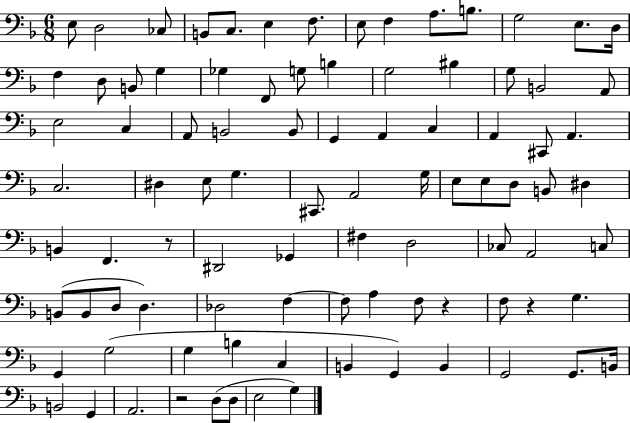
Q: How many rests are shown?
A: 4